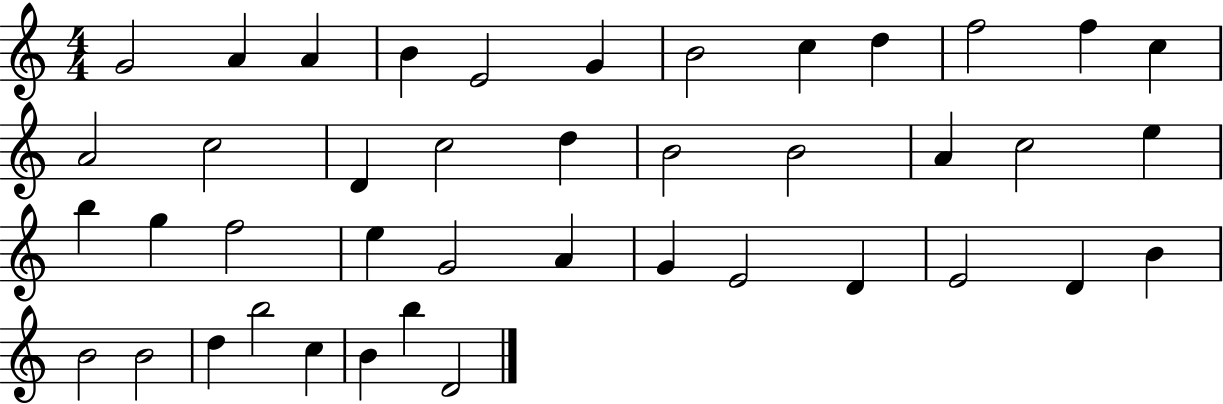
{
  \clef treble
  \numericTimeSignature
  \time 4/4
  \key c \major
  g'2 a'4 a'4 | b'4 e'2 g'4 | b'2 c''4 d''4 | f''2 f''4 c''4 | \break a'2 c''2 | d'4 c''2 d''4 | b'2 b'2 | a'4 c''2 e''4 | \break b''4 g''4 f''2 | e''4 g'2 a'4 | g'4 e'2 d'4 | e'2 d'4 b'4 | \break b'2 b'2 | d''4 b''2 c''4 | b'4 b''4 d'2 | \bar "|."
}